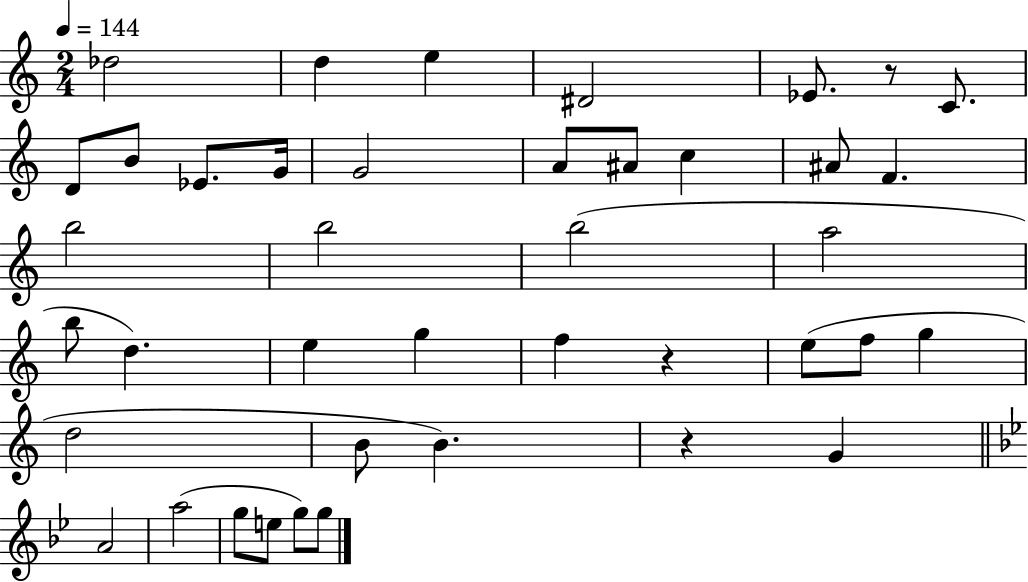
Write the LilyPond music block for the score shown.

{
  \clef treble
  \numericTimeSignature
  \time 2/4
  \key c \major
  \tempo 4 = 144
  des''2 | d''4 e''4 | dis'2 | ees'8. r8 c'8. | \break d'8 b'8 ees'8. g'16 | g'2 | a'8 ais'8 c''4 | ais'8 f'4. | \break b''2 | b''2 | b''2( | a''2 | \break b''8 d''4.) | e''4 g''4 | f''4 r4 | e''8( f''8 g''4 | \break d''2 | b'8 b'4.) | r4 g'4 | \bar "||" \break \key bes \major a'2 | a''2( | g''8 e''8 g''8) g''8 | \bar "|."
}